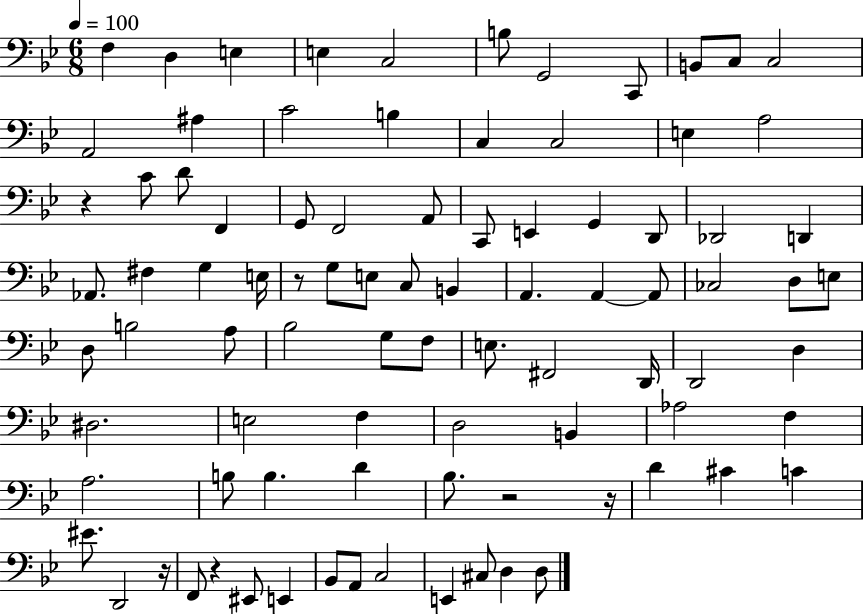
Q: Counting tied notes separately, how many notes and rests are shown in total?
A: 89